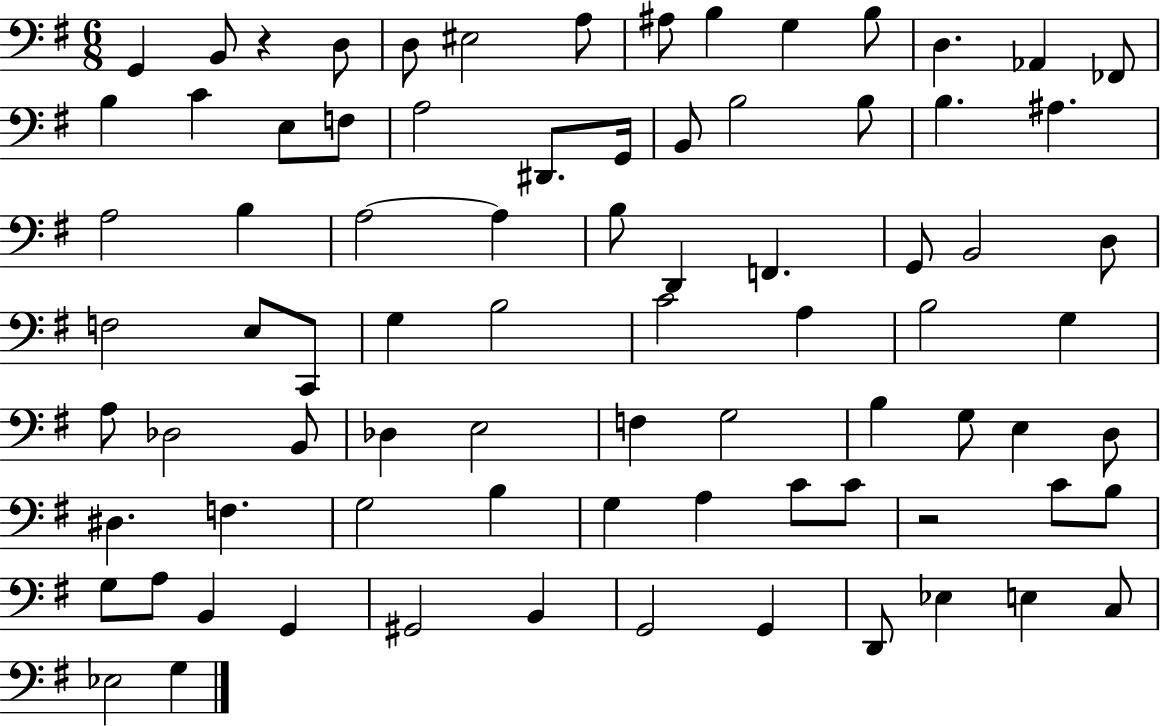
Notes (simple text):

G2/q B2/e R/q D3/e D3/e E#3/h A3/e A#3/e B3/q G3/q B3/e D3/q. Ab2/q Fb2/e B3/q C4/q E3/e F3/e A3/h D#2/e. G2/s B2/e B3/h B3/e B3/q. A#3/q. A3/h B3/q A3/h A3/q B3/e D2/q F2/q. G2/e B2/h D3/e F3/h E3/e C2/e G3/q B3/h C4/h A3/q B3/h G3/q A3/e Db3/h B2/e Db3/q E3/h F3/q G3/h B3/q G3/e E3/q D3/e D#3/q. F3/q. G3/h B3/q G3/q A3/q C4/e C4/e R/h C4/e B3/e G3/e A3/e B2/q G2/q G#2/h B2/q G2/h G2/q D2/e Eb3/q E3/q C3/e Eb3/h G3/q